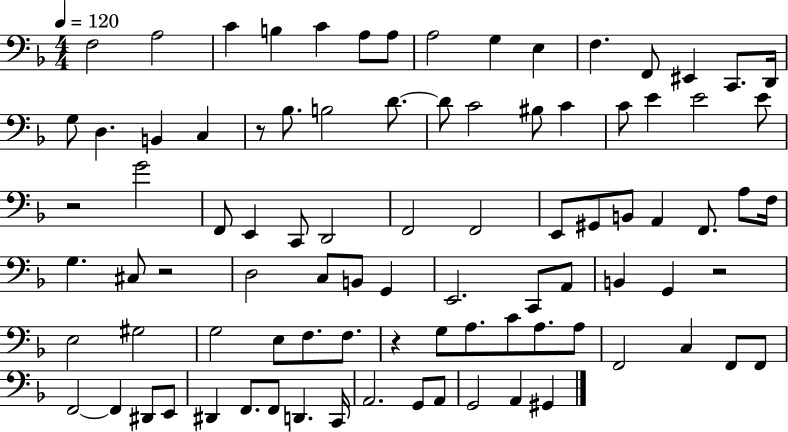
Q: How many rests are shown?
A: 5